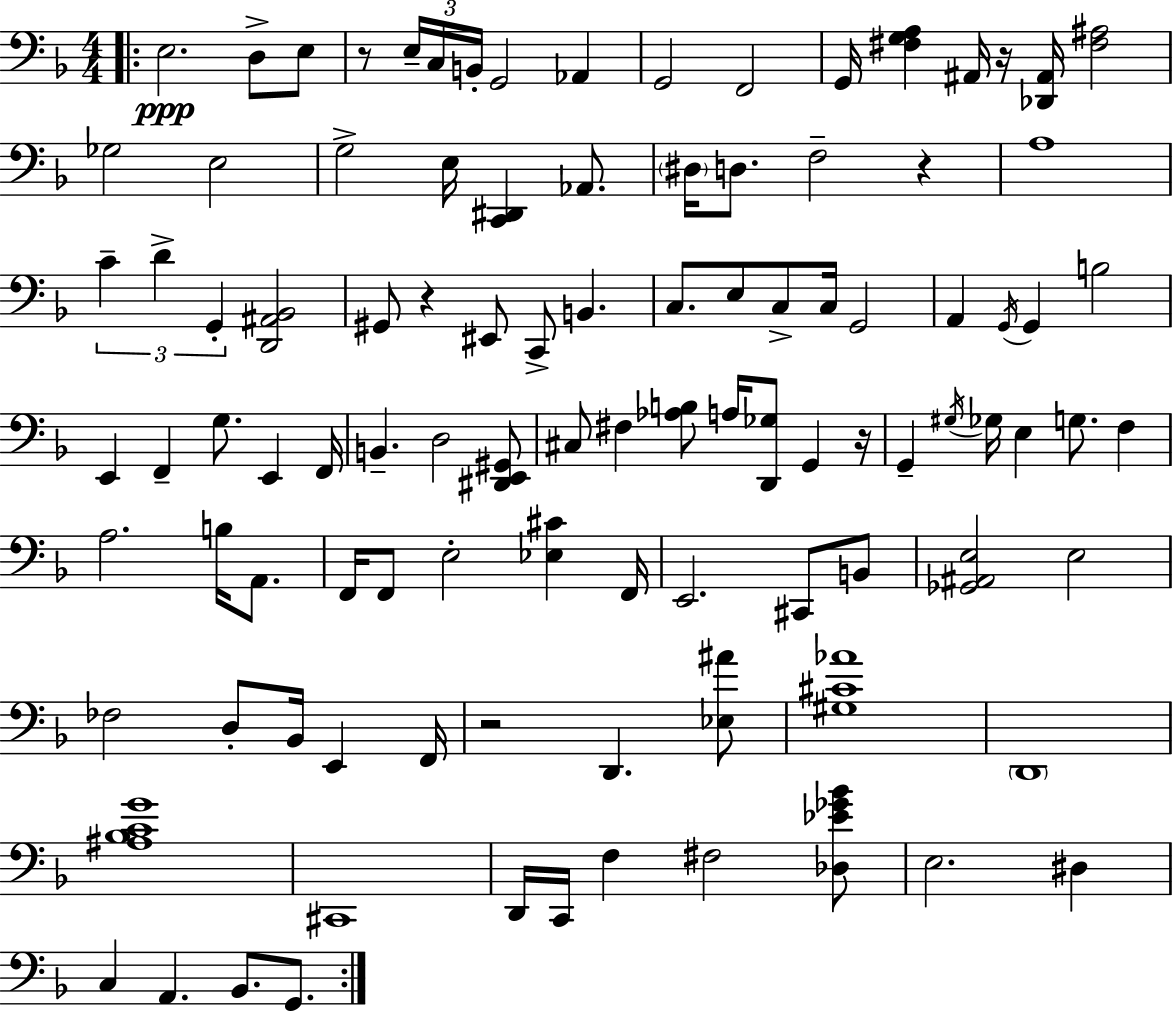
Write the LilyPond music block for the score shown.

{
  \clef bass
  \numericTimeSignature
  \time 4/4
  \key f \major
  \repeat volta 2 { \bar ".|:" e2.\ppp d8-> e8 | r8 \tuplet 3/2 { e16-- c16 b,16-. } g,2 aes,4 | g,2 f,2 | g,16 <fis g a>4 ais,16 r16 <des, ais,>16 <fis ais>2 | \break ges2 e2 | g2-> e16 <c, dis,>4 aes,8. | \parenthesize dis16 d8. f2-- r4 | a1 | \break \tuplet 3/2 { c'4-- d'4-> g,4-. } <d, ais, bes,>2 | gis,8 r4 eis,8 c,8-> b,4. | c8. e8 c8-> c16 g,2 | a,4 \acciaccatura { g,16 } g,4 b2 | \break e,4 f,4-- g8. e,4 f,16 | b,4.-- d2 <dis, e, gis,>8 | cis8 fis4 <aes b>8 a16 <d, ges>8 g,4 r16 | g,4-- \acciaccatura { gis16 } ges16 e4 g8. f4 | \break a2. b16 a,8. | f,16 f,8 e2-. <ees cis'>4 f,16 | e,2. cis,8 b,8 | <ges, ais, e>2 e2 | \break fes2 d8-. bes,16 e,4 f,16 | r2 d,4. <ees ais'>8 | <gis cis' aes'>1 | \parenthesize d,1 | \break <ais bes c' g'>1 | cis,1 | d,16 c,16 f4 fis2 <des ees' ges' bes'>8 | e2. dis4 | \break c4 a,4. bes,8. g,8. | }
}